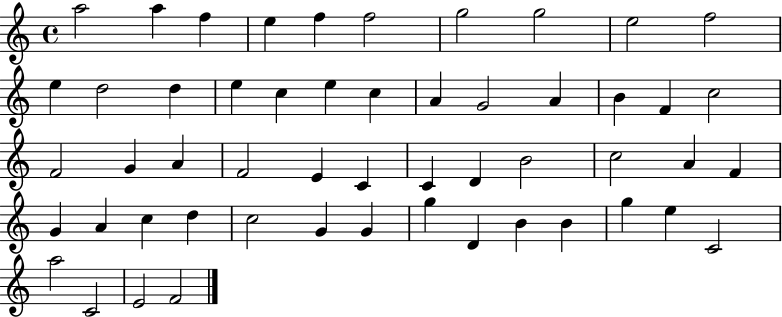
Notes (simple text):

A5/h A5/q F5/q E5/q F5/q F5/h G5/h G5/h E5/h F5/h E5/q D5/h D5/q E5/q C5/q E5/q C5/q A4/q G4/h A4/q B4/q F4/q C5/h F4/h G4/q A4/q F4/h E4/q C4/q C4/q D4/q B4/h C5/h A4/q F4/q G4/q A4/q C5/q D5/q C5/h G4/q G4/q G5/q D4/q B4/q B4/q G5/q E5/q C4/h A5/h C4/h E4/h F4/h